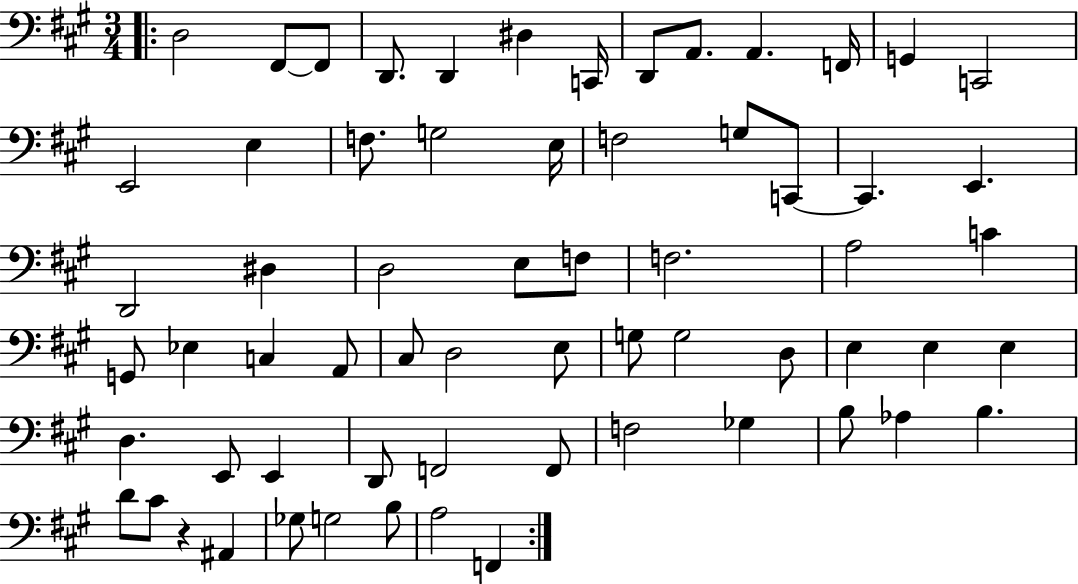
D3/h F#2/e F#2/e D2/e. D2/q D#3/q C2/s D2/e A2/e. A2/q. F2/s G2/q C2/h E2/h E3/q F3/e. G3/h E3/s F3/h G3/e C2/e C2/q. E2/q. D2/h D#3/q D3/h E3/e F3/e F3/h. A3/h C4/q G2/e Eb3/q C3/q A2/e C#3/e D3/h E3/e G3/e G3/h D3/e E3/q E3/q E3/q D3/q. E2/e E2/q D2/e F2/h F2/e F3/h Gb3/q B3/e Ab3/q B3/q. D4/e C#4/e R/q A#2/q Gb3/e G3/h B3/e A3/h F2/q